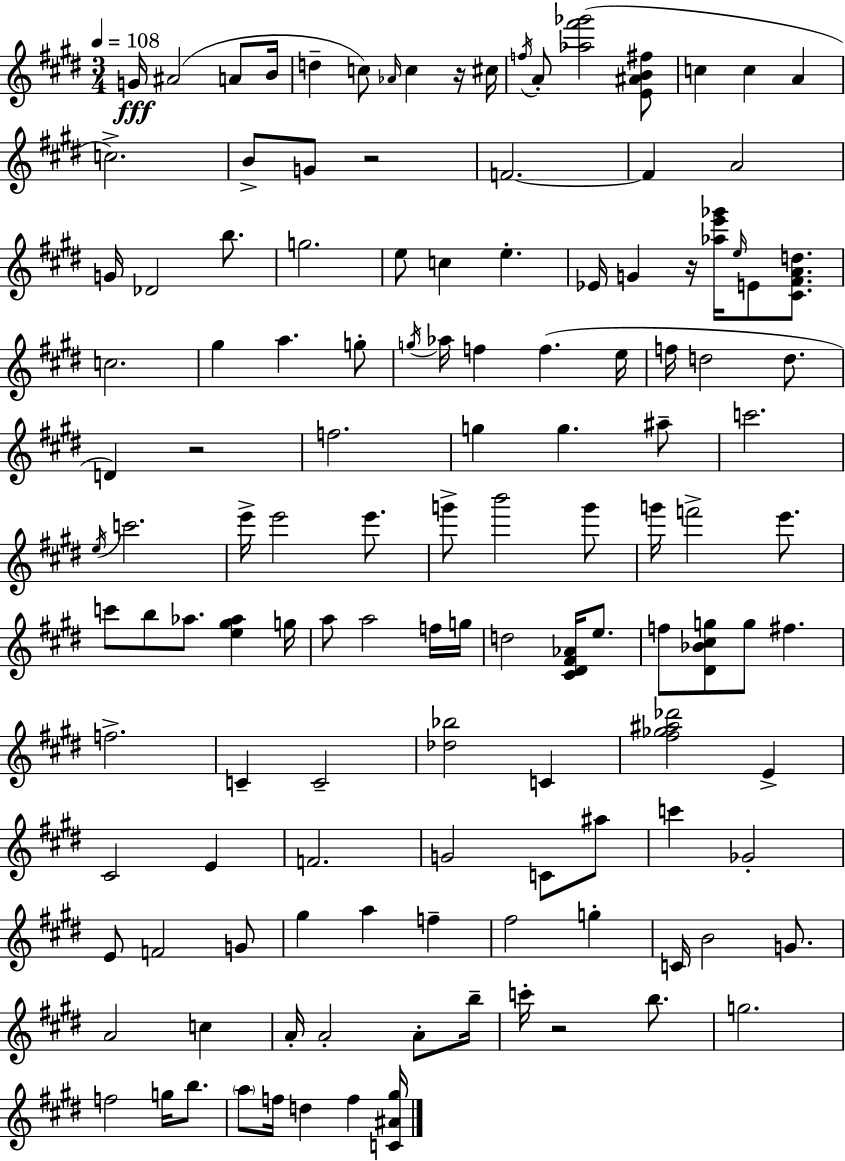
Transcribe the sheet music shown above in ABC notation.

X:1
T:
M:3/4
L:1/8
Q:1/4=108
K:E
!fff!=G/2 (^A4 =A B/2 | !tenuto!=d2 =c) {_A/2} =c2 z/2 ^c/2 | {/=f/2} .A ([_a^f'_g']4 [E^AB^f] | =c2 =c2 A2 |
!accent!=c6) | !accent!B =G z4 | =F6- | =F2 A4 |
=G/2 _D4 b3/2 | =g6 | e =c2 .e3 | _E/2 =G2 z/2 [_a=e'_g']/2 {=e/2} =E [CF=A=d]3/2 |
=c6 | g2 a3 .=g | {/=g/2} _a/2 =f2 (=f3 e/2 | =f/2 =d4 =d3/2 |
=D2) z4 | =f6 | =g2 =g3 !tenuto!^a | =c'6 |
{/e/2} =c'6 | !accent!e'/2 e'4 e'3/2 | !accent!=g' b'4 =g' | =g'/2 !accent!=f'4 e'3/2 |
=c' b _a3/2 [eg_a]2 =g/2 | a a4 =f/2 =g/2 | =d4 [C^DF_A]/2 e3/2 | =f [D_Bc=g] =g ^f3 |
!accent!=f6 | !tenuto!=C2 !tenuto!=C4 | [_d_b]4 =C2 | [f_g^a_d']4 !accent!E2 |
C4 E2 | =F6 | =G4 =C ^a | =c'2 ._G4 |
E =F4 =G | g2 a2 !tenuto!=f2 | f4 .=g2 | =C/2 B4 =G3/2 |
A4 =c2 | .A/2 .A4 .A !tenuto!b/2 | .=c'/2 z4 b3/2 | =g6 |
=f4 =g/2 b3/2 | a =f/2 =d2 =f2 [=C^Ag]/2 |]